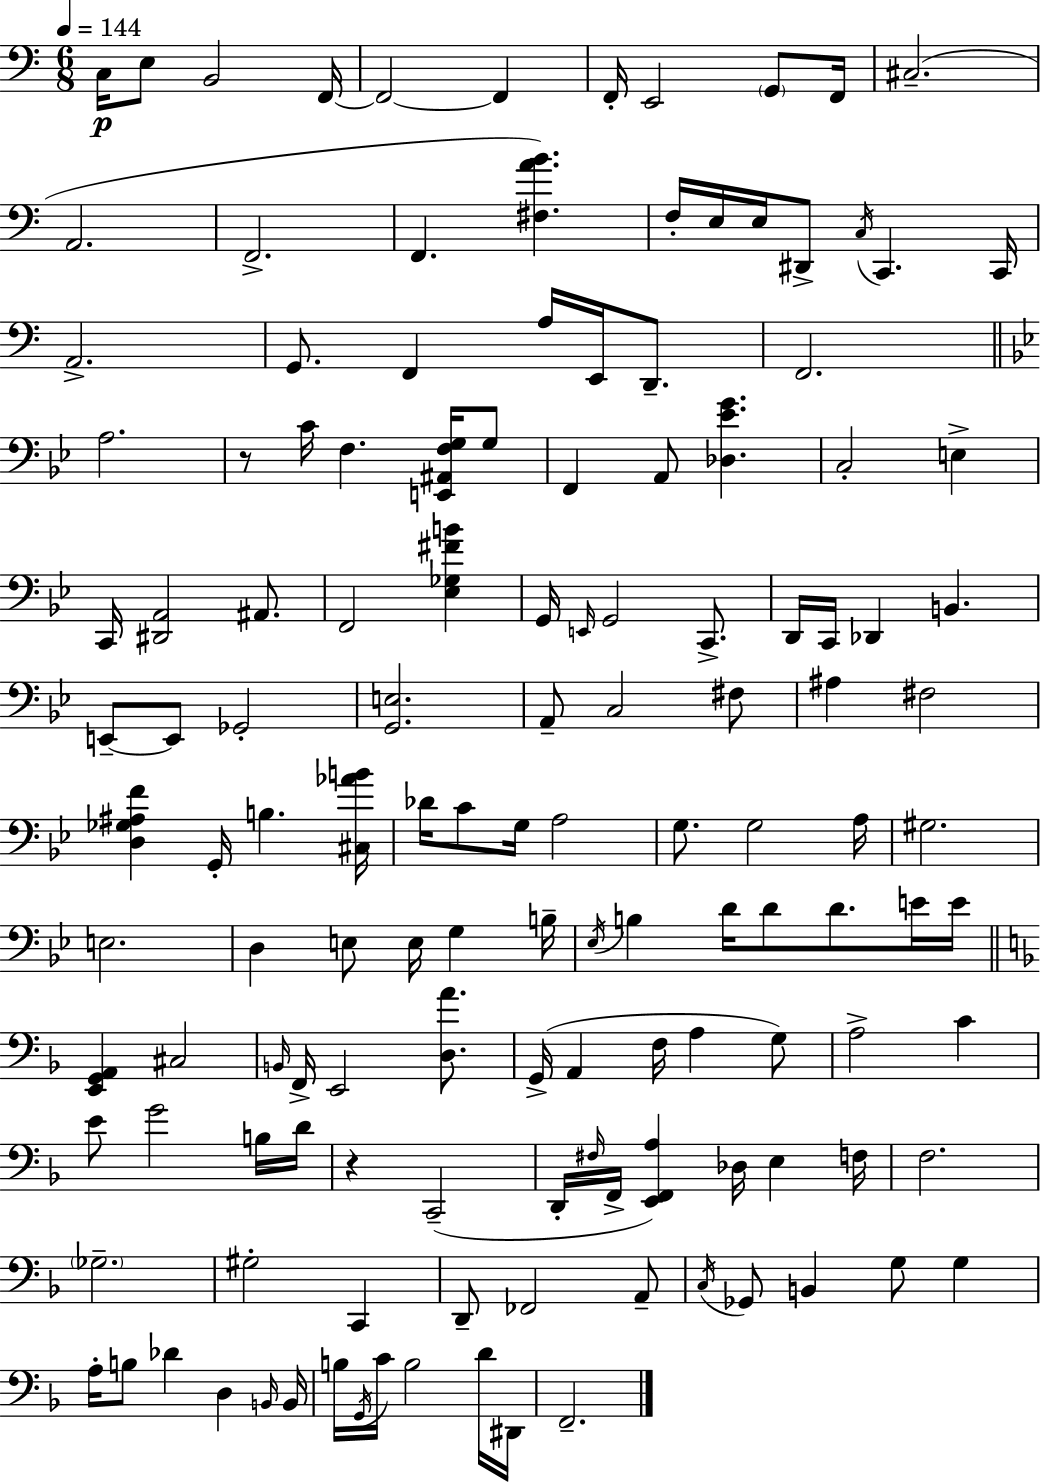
X:1
T:
M:6/8
L:1/8
Q:1/4=144
K:Am clef=bass
!p!C,/2 E, B,,4 F,,/2- | F,,4- F,,2 | .F,,/2 E,,4 G,, F,,/2 | (!tenuto!^C,6 |
A,,6 | !accent!F,,6 | F,,3 [^F,AB]3) | .F,/2 E,/2 E,/2 !accent!^D,, {/C,/2} C,,3 C,,/2 |
!accent!A,,6 | G,,3/2 F,,2 A,/2 E,,/2 !tenuto!D,,3/2 | F,,6 ||
K:Bb clef=bass
A,6 | z C/2 F,3 [=E,,^A,,F,G,]/2 G, | F,,2 A,, [_D,EG]3 | .C,4 !accent!=E,2 |
C,,/2 [^D,,A,,]4 ^A,,3/2 | F,,4 [E,_G,^F=B]2 | G,,/2 {=E,,/2} G,,4 !accent!C,,3/2 | D,,/2 C,,/2 _D,,2 =B,,3 |
!tenuto!=E,,- =E,, ._G,,4 | [G,,=E,]6 | !tenuto!A,, C,4 ^F, | ^A,2 ^F,4 |
[D,_G,^A,F]2 .=G,,/2 =B,3 [^C,_A=B]/2 | _D/2 C G,/2 A,4 | G,3/2 G,4 A,/2 | ^G,6 |
=E,6 | D,2 =E, =E,/2 G,2 !tenuto!=B,/2 | {/E,/2} =B,2 D/2 D D3/2 =E/2 =E/2 ||
K:F clef=bass
[E,,G,,A,,]2 ^C,4 | {=B,,/2} !accent!F,,/2 E,,4 [D,A]3/2 | (!accent!G,,/2 A,,2 F,/2 A,2 G,) | !accent!A,4 C2 |
E G4 =B,/2 D/2 | z2 (!tenuto!C,,4 | .D,,/2 {^F,/2} !accent!=F,,/2 [E,,=F,,A,]2) _D,/2 E,2 =F,/2 | F,6 |
!tenuto!_G,6 | .^G,4 C,,2 | !tenuto!D,, _F,,4 !tenuto!A,, | {/C,/2} _G,, =B,,2 =G, =G,2 |
.A,/2 =B, _D2 =D,2 {=B,,/2} =B,,/2 | =B,/2 {/G,,/2} C/2 =B,4 D/2 ^D,,/2 | !tenuto!F,,6 |]